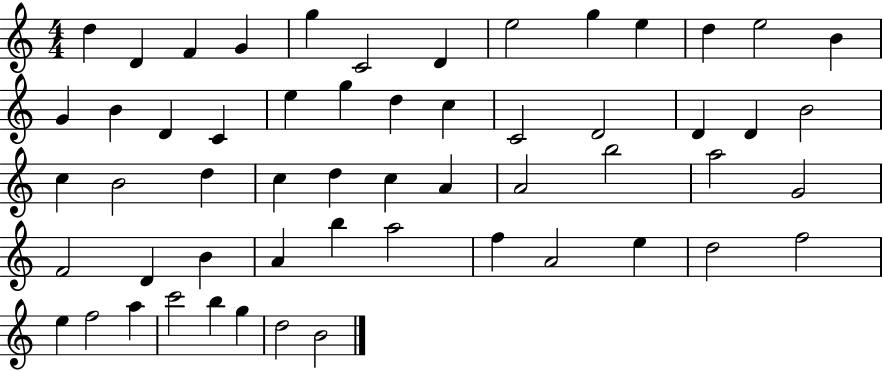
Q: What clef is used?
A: treble